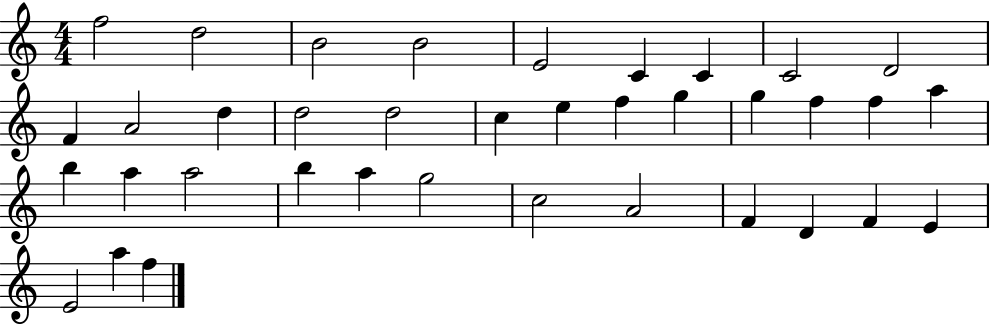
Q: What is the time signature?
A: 4/4